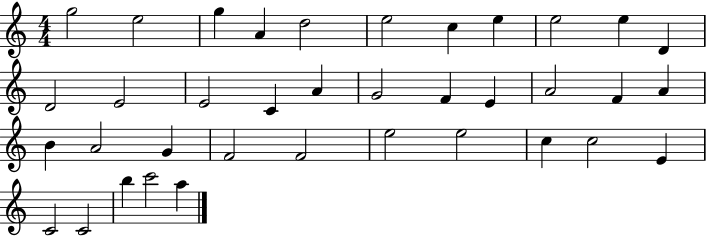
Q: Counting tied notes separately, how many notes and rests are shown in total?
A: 37